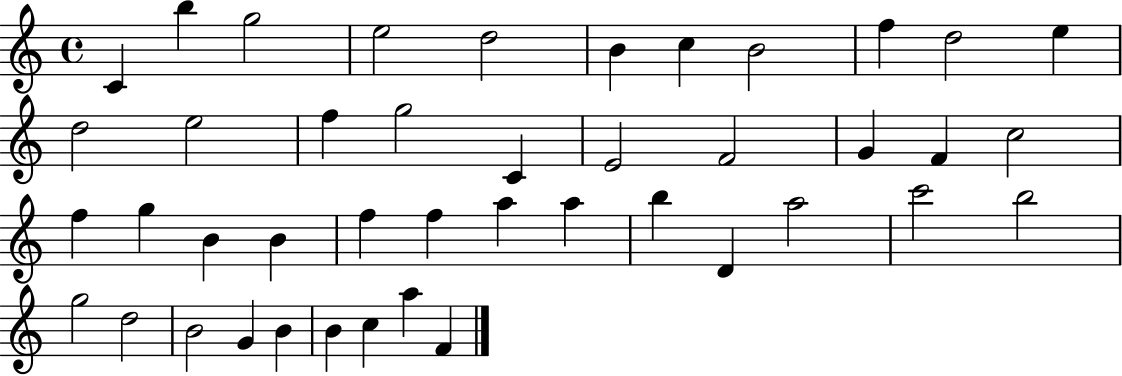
X:1
T:
M:C
L:1/8
K:C
C2 b2 g4 | e4 d4 | B2 c2 B4 | f2 d4 e2 |
d4 e4 | f2 g4 C2 | E4 F4 | G2 F2 c4 |
f2 g2 B2 B2 | f2 f2 a2 a2 | b2 D2 a4 | c'4 b4 |
g4 d4 | B4 G2 B2 | B2 c2 a2 F2 |]